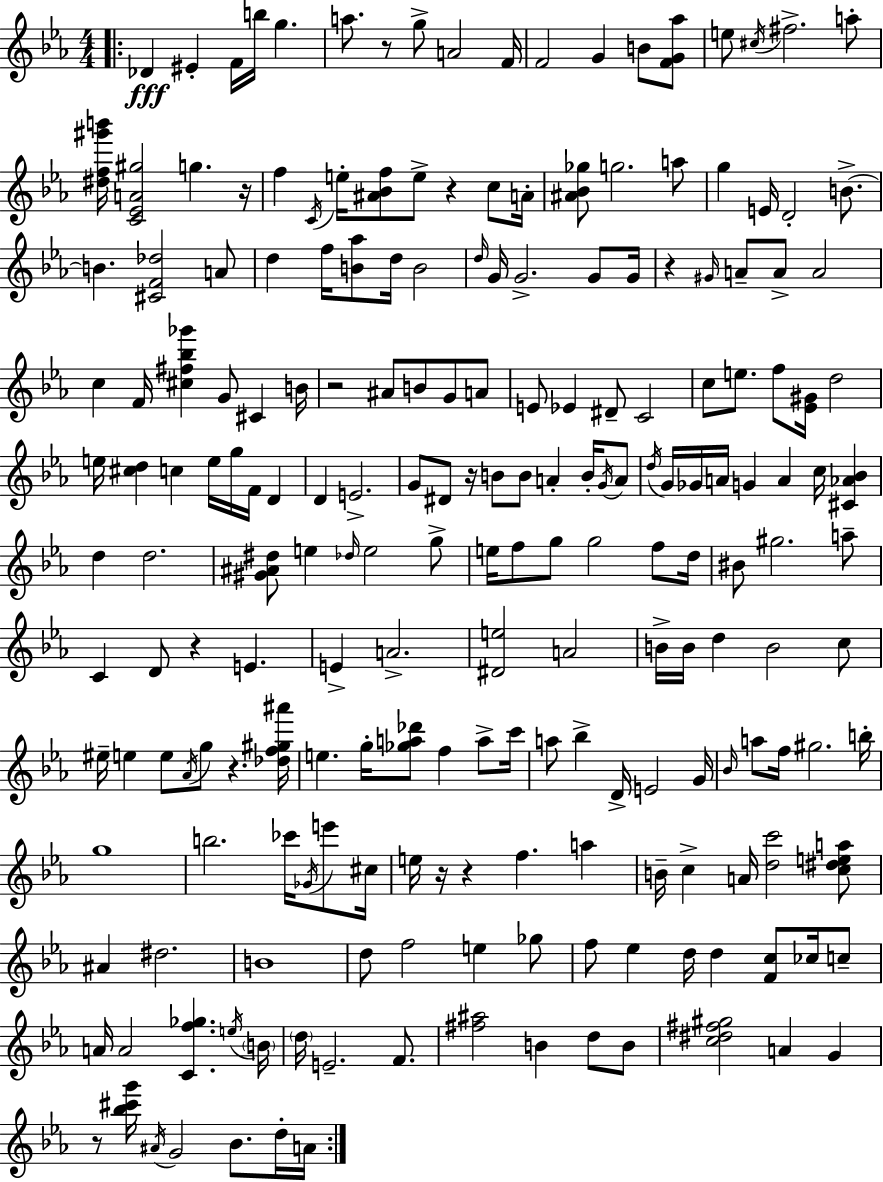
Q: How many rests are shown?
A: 11